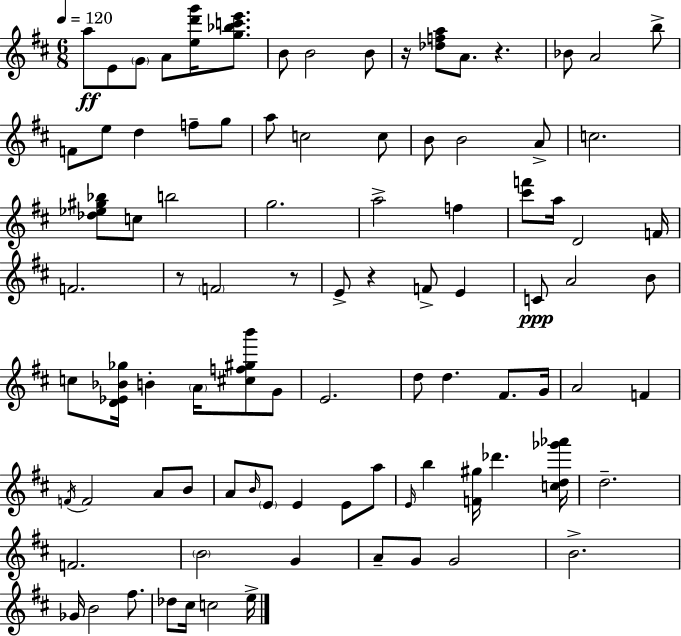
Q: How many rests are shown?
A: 5